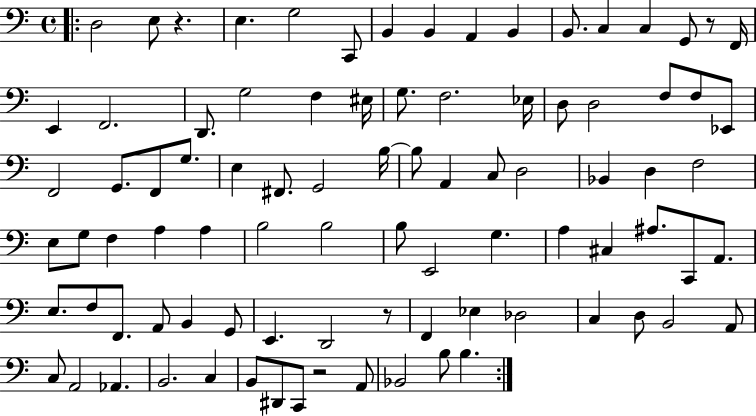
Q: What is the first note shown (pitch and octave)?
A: D3